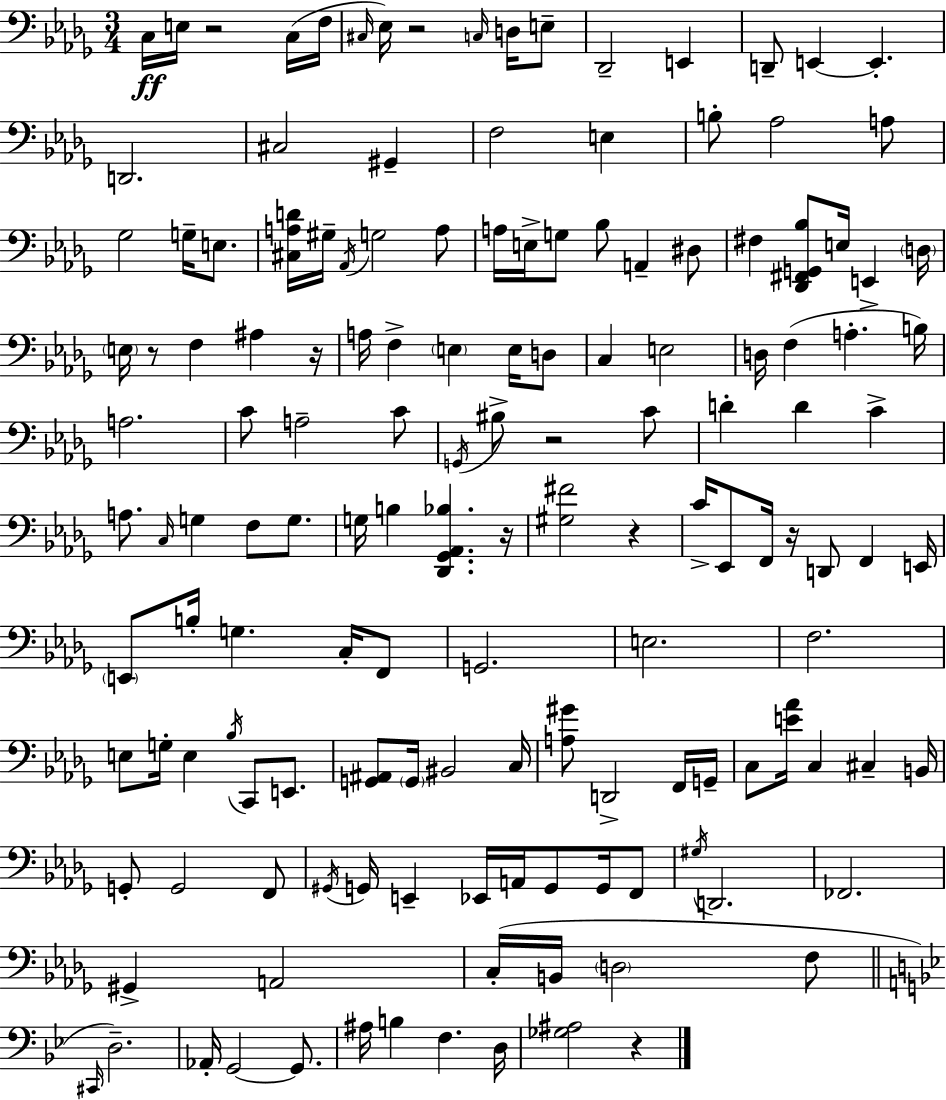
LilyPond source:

{
  \clef bass
  \numericTimeSignature
  \time 3/4
  \key bes \minor
  c16\ff e16 r2 c16( f16 | \grace { cis16 } ees16) r2 \grace { c16 } d16 e8-- | des,2-- e,4 | d,8-- e,4~ e,4.-. | \break d,2. | cis2 gis,4-- | f2 e4 | b8-. aes2 a8 | \break ges2 g16-- e8. | <cis a d'>16 gis16-- \acciaccatura { aes,16 } g2 a8 | a16 e16-> g8 bes8 a,4-- dis8 | fis4 <des, fis, g, bes>8 e16 e,4-> \parenthesize d16 | \break \parenthesize e16 r8 f4 ais4 r16 | a16 f4-> \parenthesize e4 e16 d8 | c4 e2 | d16 f4( a4.-. b16) | \break a2. | c'8 a2-- c'8 | \acciaccatura { g,16 } bis8-> r2 c'8 | d'4-. d'4 c'4-> | \break a8. \grace { c16 } g4 f8 g8. | g16 b4 <des, ges, aes, bes>4. r16 | <gis fis'>2 r4 | c'16-> ees,8 f,16 r16 d,8 f,4 e,16 | \break \parenthesize e,8 b16-. g4. c16-. f,8 | g,2. | e2. | f2. | \break e8 g16-. e4 \acciaccatura { bes16 } c,8 e,8. | <g, ais,>8 \parenthesize g,16 bis,2 c16 | <a gis'>8 d,2-> f,16 g,16-- | c8 <e' aes'>16 c4 cis4-- b,16 | \break g,8-. g,2 f,8 | \acciaccatura { gis,16 } g,16 e,4-- ees,16 a,16 g,8 g,16 f,8 | \acciaccatura { gis16 } d,2. | fes,2. | \break gis,4-> a,2 | c16-.( b,16 \parenthesize d2 f8 | \bar "||" \break \key bes \major \grace { cis,16 }) d2.-- | aes,16-. g,2~ g,8. | ais16 b4 f4. d16 | <ges ais>2 r4 | \break \bar "|."
}